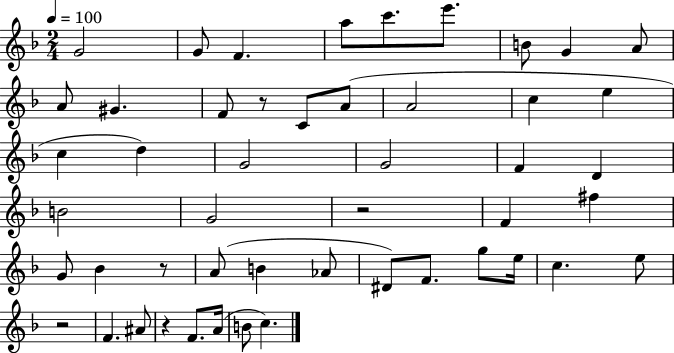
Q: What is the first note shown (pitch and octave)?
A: G4